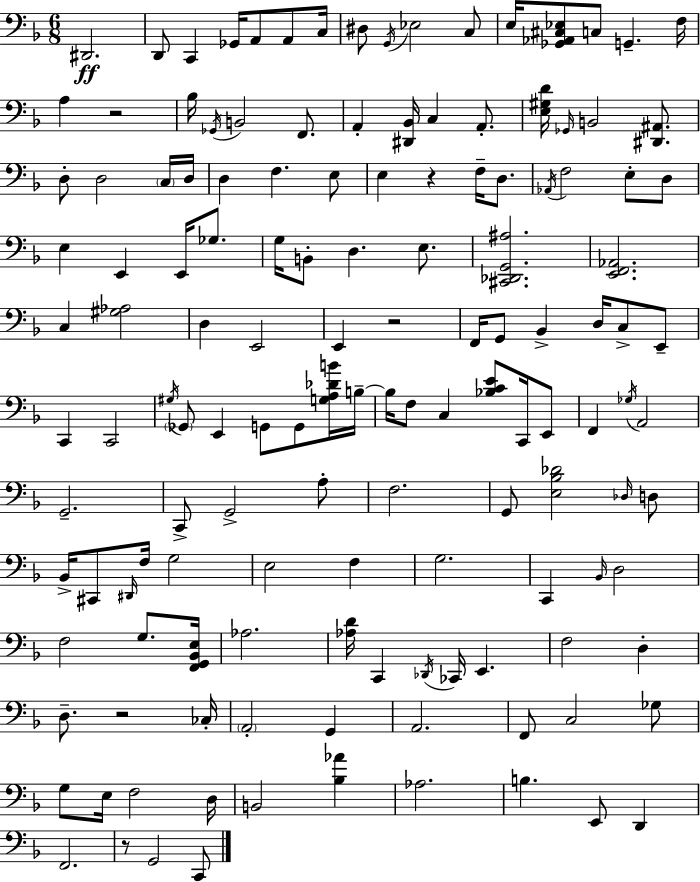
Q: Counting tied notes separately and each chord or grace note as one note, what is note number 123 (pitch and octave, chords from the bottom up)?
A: E3